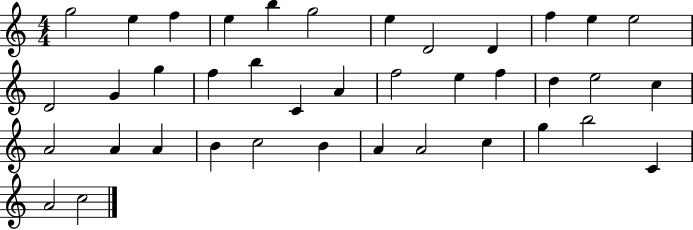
G5/h E5/q F5/q E5/q B5/q G5/h E5/q D4/h D4/q F5/q E5/q E5/h D4/h G4/q G5/q F5/q B5/q C4/q A4/q F5/h E5/q F5/q D5/q E5/h C5/q A4/h A4/q A4/q B4/q C5/h B4/q A4/q A4/h C5/q G5/q B5/h C4/q A4/h C5/h